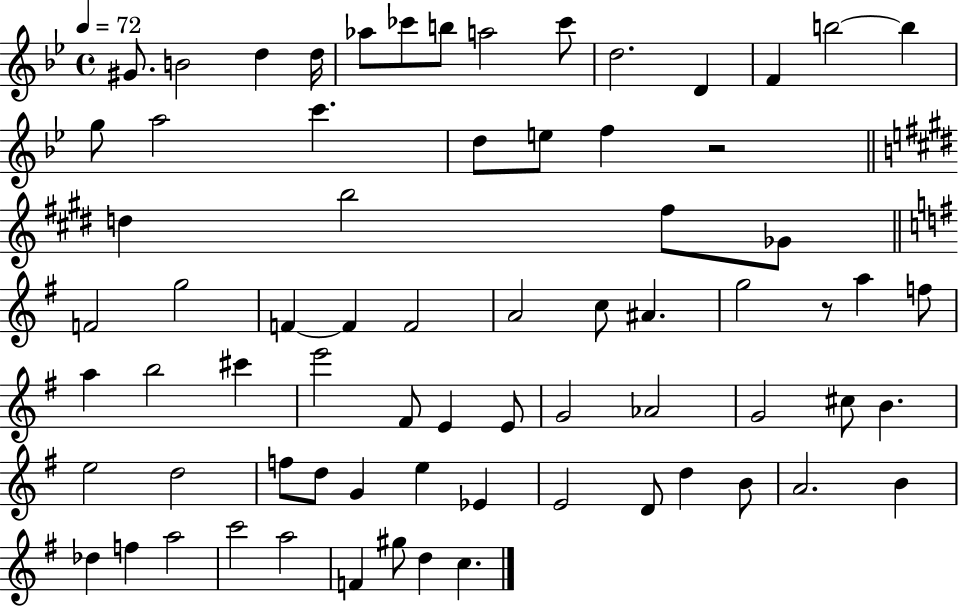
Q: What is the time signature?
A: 4/4